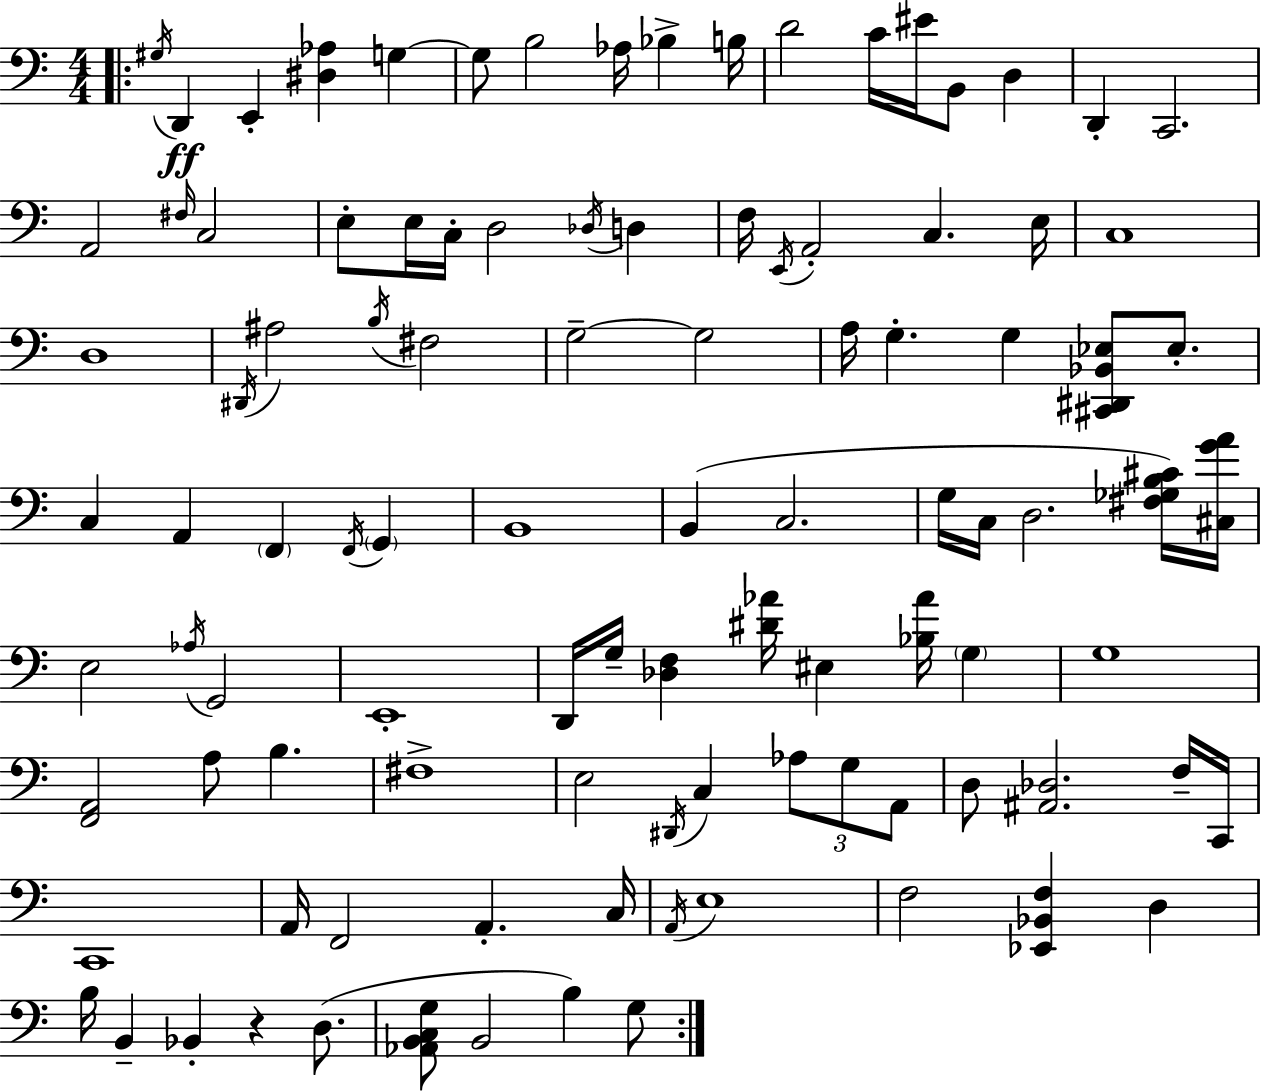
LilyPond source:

{
  \clef bass
  \numericTimeSignature
  \time 4/4
  \key c \major
  \repeat volta 2 { \bar ".|:" \acciaccatura { gis16 }\ff d,4 e,4-. <dis aes>4 g4~ | g8 b2 aes16 bes4-> b16 | d'2 c'16 eis'16 b,8 d4 | d,4-. c,2. | \break a,2 \grace { fis16 } c2 | e8-. e16 c16-. d2 \acciaccatura { des16 } d4 | f16 \acciaccatura { e,16 } a,2-. c4. e16 | c1 | \break d1 | \acciaccatura { dis,16 } ais2 \acciaccatura { b16 } fis2 | g2--~ g2 | a16 g4.-. g4 <cis, dis, bes, ees>8 ees8.-. | \break c4 a,4 \parenthesize f,4 \acciaccatura { f,16 } \parenthesize g,4 | b,1 | b,4( c2. | g16 c16 d2. <fis ges b cis'>16) <cis g' a'>16 | \break e2 \acciaccatura { aes16 } g,2 | e,1-. | d,16 g16-- <des f>4 <dis' aes'>16 eis4 <bes aes'>16 \parenthesize g4 | g1 | \break <f, a,>2 a8 b4. | fis1-> | e2 \acciaccatura { dis,16 } c4 \tuplet 3/2 { aes8 g8 a,8 } | d8 <ais, des>2. f16-- c,16 | \break c,1 | a,16 f,2 a,4.-. c16 | \acciaccatura { a,16 } e1 | f2 <ees, bes, f>4 d4 | \break b16 b,4-- bes,4-. r4 d8.( | <aes, b, c g>8 b,2 b4) g8 | }
}